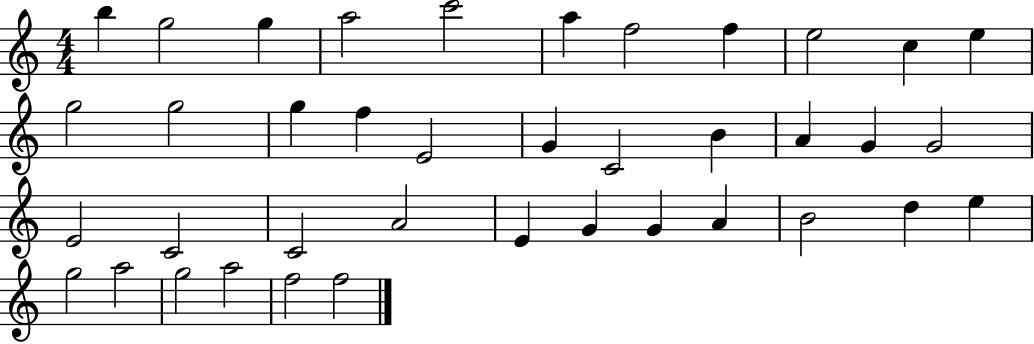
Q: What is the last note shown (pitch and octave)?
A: F5